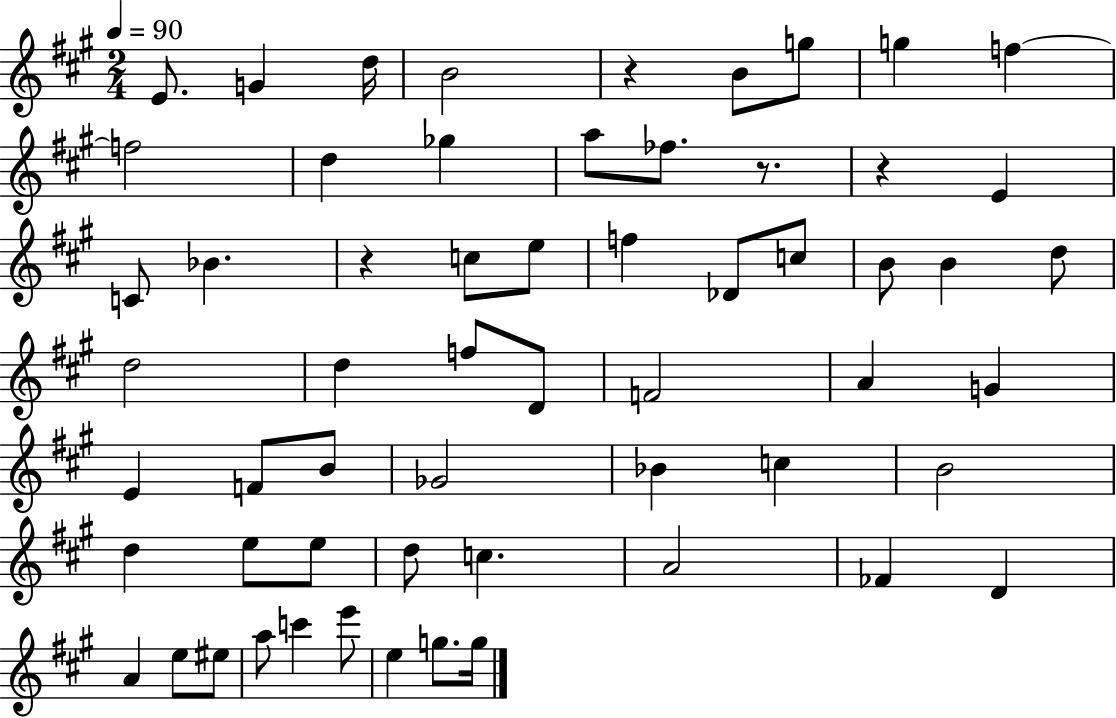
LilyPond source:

{
  \clef treble
  \numericTimeSignature
  \time 2/4
  \key a \major
  \tempo 4 = 90
  e'8. g'4 d''16 | b'2 | r4 b'8 g''8 | g''4 f''4~ | \break f''2 | d''4 ges''4 | a''8 fes''8. r8. | r4 e'4 | \break c'8 bes'4. | r4 c''8 e''8 | f''4 des'8 c''8 | b'8 b'4 d''8 | \break d''2 | d''4 f''8 d'8 | f'2 | a'4 g'4 | \break e'4 f'8 b'8 | ges'2 | bes'4 c''4 | b'2 | \break d''4 e''8 e''8 | d''8 c''4. | a'2 | fes'4 d'4 | \break a'4 e''8 eis''8 | a''8 c'''4 e'''8 | e''4 g''8. g''16 | \bar "|."
}